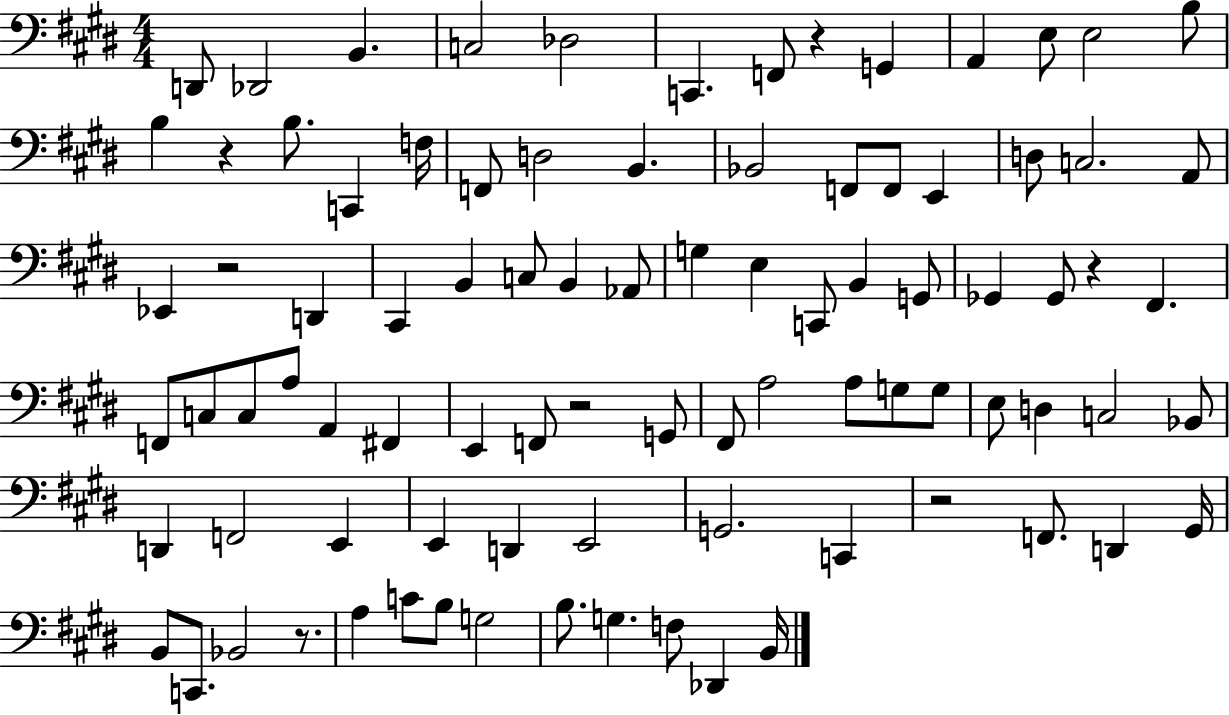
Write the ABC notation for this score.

X:1
T:
M:4/4
L:1/8
K:E clef=bass
=D,, _D,,4 B,,3 | =C,4 _D,4 | =C,,3 =F,, z2 =G,,2 | A,,2 E, E,4 B, |
B,2 z2 B,3/2 =C,,2 =F,/2 | =F,, =D,4 B,,3 | _B,,4 =F,, =F,, E,,2 | =D, =C,6 A,, |
_E,,2 z4 =D,,2 | C,,2 B,,2 =C, B,,2 _A,, | =G,2 E,2 =C,, B,,2 =G,, | _G,,2 _G,, z2 F,,3 |
=F,, =C, =C, A, A,,2 ^F,,2 | E,,2 =F,, z4 =G,, | F,, A,4 A, =G, =G, | E, =D,2 =C,4 _B,, |
=D,,2 =F,,4 E,,2 | E,,2 =D,,2 E,,4 | =G,,6 =C,,2 | z4 =F,,3/2 =D,,2 G,,/2 |
B,, =C,,3/2 _B,,4 z3/2 | A,2 =C B, =G,4 | B,3/2 =G,3 =F, _D,,2 B,,/2 |]